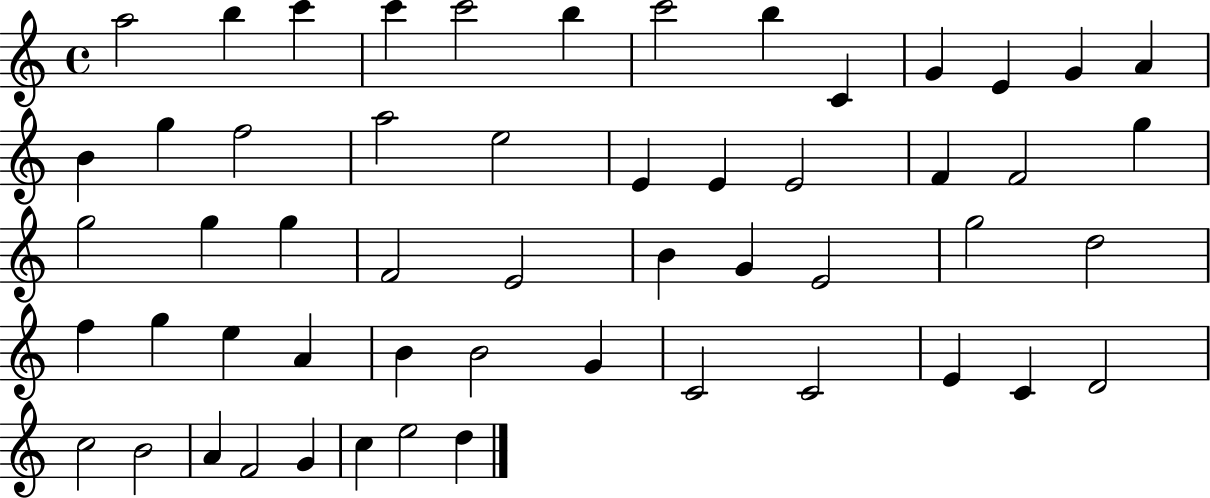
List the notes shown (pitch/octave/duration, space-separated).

A5/h B5/q C6/q C6/q C6/h B5/q C6/h B5/q C4/q G4/q E4/q G4/q A4/q B4/q G5/q F5/h A5/h E5/h E4/q E4/q E4/h F4/q F4/h G5/q G5/h G5/q G5/q F4/h E4/h B4/q G4/q E4/h G5/h D5/h F5/q G5/q E5/q A4/q B4/q B4/h G4/q C4/h C4/h E4/q C4/q D4/h C5/h B4/h A4/q F4/h G4/q C5/q E5/h D5/q